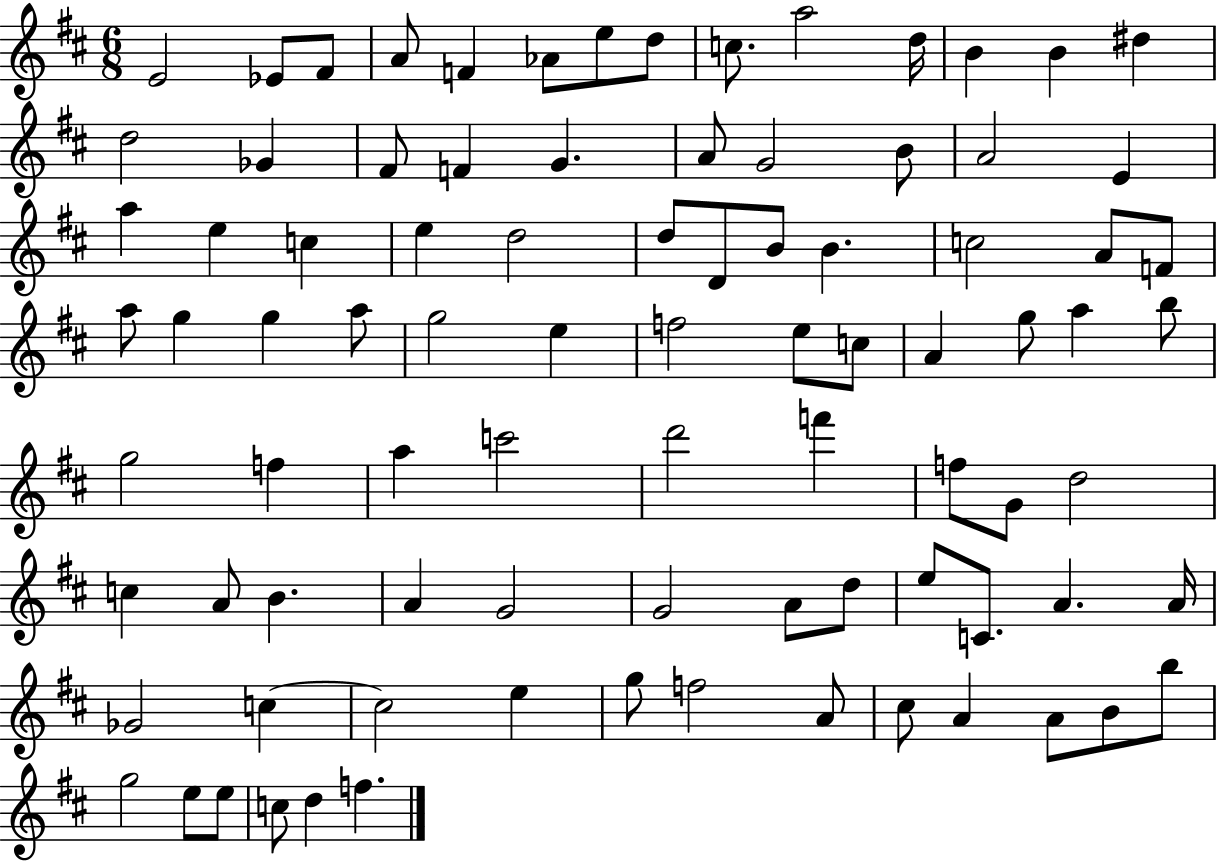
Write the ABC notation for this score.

X:1
T:
M:6/8
L:1/8
K:D
E4 _E F | A =F2 _A e d | =c3/2 a4 d/2 | B2 B2 ^d2 |
d4 _G2 | F =F2 G3 | A G4 B | A4 E2 |
a2 e2 =c2 | e2 d4 | d D B B3 | =c4 A =F |
a g2 g2 a | g4 e2 | =f4 e =c | A2 g a2 b |
g4 =f2 | a2 =c'4 | d'4 =f'2 | =f G d4 |
=c2 A B3 | A2 G4 | G4 A d | e =C3/2 A3 A/2 |
_G4 =c2- | =c4 e2 | g =f4 A | c A2 A B b |
g4 e e | =c d2 =f3 |]